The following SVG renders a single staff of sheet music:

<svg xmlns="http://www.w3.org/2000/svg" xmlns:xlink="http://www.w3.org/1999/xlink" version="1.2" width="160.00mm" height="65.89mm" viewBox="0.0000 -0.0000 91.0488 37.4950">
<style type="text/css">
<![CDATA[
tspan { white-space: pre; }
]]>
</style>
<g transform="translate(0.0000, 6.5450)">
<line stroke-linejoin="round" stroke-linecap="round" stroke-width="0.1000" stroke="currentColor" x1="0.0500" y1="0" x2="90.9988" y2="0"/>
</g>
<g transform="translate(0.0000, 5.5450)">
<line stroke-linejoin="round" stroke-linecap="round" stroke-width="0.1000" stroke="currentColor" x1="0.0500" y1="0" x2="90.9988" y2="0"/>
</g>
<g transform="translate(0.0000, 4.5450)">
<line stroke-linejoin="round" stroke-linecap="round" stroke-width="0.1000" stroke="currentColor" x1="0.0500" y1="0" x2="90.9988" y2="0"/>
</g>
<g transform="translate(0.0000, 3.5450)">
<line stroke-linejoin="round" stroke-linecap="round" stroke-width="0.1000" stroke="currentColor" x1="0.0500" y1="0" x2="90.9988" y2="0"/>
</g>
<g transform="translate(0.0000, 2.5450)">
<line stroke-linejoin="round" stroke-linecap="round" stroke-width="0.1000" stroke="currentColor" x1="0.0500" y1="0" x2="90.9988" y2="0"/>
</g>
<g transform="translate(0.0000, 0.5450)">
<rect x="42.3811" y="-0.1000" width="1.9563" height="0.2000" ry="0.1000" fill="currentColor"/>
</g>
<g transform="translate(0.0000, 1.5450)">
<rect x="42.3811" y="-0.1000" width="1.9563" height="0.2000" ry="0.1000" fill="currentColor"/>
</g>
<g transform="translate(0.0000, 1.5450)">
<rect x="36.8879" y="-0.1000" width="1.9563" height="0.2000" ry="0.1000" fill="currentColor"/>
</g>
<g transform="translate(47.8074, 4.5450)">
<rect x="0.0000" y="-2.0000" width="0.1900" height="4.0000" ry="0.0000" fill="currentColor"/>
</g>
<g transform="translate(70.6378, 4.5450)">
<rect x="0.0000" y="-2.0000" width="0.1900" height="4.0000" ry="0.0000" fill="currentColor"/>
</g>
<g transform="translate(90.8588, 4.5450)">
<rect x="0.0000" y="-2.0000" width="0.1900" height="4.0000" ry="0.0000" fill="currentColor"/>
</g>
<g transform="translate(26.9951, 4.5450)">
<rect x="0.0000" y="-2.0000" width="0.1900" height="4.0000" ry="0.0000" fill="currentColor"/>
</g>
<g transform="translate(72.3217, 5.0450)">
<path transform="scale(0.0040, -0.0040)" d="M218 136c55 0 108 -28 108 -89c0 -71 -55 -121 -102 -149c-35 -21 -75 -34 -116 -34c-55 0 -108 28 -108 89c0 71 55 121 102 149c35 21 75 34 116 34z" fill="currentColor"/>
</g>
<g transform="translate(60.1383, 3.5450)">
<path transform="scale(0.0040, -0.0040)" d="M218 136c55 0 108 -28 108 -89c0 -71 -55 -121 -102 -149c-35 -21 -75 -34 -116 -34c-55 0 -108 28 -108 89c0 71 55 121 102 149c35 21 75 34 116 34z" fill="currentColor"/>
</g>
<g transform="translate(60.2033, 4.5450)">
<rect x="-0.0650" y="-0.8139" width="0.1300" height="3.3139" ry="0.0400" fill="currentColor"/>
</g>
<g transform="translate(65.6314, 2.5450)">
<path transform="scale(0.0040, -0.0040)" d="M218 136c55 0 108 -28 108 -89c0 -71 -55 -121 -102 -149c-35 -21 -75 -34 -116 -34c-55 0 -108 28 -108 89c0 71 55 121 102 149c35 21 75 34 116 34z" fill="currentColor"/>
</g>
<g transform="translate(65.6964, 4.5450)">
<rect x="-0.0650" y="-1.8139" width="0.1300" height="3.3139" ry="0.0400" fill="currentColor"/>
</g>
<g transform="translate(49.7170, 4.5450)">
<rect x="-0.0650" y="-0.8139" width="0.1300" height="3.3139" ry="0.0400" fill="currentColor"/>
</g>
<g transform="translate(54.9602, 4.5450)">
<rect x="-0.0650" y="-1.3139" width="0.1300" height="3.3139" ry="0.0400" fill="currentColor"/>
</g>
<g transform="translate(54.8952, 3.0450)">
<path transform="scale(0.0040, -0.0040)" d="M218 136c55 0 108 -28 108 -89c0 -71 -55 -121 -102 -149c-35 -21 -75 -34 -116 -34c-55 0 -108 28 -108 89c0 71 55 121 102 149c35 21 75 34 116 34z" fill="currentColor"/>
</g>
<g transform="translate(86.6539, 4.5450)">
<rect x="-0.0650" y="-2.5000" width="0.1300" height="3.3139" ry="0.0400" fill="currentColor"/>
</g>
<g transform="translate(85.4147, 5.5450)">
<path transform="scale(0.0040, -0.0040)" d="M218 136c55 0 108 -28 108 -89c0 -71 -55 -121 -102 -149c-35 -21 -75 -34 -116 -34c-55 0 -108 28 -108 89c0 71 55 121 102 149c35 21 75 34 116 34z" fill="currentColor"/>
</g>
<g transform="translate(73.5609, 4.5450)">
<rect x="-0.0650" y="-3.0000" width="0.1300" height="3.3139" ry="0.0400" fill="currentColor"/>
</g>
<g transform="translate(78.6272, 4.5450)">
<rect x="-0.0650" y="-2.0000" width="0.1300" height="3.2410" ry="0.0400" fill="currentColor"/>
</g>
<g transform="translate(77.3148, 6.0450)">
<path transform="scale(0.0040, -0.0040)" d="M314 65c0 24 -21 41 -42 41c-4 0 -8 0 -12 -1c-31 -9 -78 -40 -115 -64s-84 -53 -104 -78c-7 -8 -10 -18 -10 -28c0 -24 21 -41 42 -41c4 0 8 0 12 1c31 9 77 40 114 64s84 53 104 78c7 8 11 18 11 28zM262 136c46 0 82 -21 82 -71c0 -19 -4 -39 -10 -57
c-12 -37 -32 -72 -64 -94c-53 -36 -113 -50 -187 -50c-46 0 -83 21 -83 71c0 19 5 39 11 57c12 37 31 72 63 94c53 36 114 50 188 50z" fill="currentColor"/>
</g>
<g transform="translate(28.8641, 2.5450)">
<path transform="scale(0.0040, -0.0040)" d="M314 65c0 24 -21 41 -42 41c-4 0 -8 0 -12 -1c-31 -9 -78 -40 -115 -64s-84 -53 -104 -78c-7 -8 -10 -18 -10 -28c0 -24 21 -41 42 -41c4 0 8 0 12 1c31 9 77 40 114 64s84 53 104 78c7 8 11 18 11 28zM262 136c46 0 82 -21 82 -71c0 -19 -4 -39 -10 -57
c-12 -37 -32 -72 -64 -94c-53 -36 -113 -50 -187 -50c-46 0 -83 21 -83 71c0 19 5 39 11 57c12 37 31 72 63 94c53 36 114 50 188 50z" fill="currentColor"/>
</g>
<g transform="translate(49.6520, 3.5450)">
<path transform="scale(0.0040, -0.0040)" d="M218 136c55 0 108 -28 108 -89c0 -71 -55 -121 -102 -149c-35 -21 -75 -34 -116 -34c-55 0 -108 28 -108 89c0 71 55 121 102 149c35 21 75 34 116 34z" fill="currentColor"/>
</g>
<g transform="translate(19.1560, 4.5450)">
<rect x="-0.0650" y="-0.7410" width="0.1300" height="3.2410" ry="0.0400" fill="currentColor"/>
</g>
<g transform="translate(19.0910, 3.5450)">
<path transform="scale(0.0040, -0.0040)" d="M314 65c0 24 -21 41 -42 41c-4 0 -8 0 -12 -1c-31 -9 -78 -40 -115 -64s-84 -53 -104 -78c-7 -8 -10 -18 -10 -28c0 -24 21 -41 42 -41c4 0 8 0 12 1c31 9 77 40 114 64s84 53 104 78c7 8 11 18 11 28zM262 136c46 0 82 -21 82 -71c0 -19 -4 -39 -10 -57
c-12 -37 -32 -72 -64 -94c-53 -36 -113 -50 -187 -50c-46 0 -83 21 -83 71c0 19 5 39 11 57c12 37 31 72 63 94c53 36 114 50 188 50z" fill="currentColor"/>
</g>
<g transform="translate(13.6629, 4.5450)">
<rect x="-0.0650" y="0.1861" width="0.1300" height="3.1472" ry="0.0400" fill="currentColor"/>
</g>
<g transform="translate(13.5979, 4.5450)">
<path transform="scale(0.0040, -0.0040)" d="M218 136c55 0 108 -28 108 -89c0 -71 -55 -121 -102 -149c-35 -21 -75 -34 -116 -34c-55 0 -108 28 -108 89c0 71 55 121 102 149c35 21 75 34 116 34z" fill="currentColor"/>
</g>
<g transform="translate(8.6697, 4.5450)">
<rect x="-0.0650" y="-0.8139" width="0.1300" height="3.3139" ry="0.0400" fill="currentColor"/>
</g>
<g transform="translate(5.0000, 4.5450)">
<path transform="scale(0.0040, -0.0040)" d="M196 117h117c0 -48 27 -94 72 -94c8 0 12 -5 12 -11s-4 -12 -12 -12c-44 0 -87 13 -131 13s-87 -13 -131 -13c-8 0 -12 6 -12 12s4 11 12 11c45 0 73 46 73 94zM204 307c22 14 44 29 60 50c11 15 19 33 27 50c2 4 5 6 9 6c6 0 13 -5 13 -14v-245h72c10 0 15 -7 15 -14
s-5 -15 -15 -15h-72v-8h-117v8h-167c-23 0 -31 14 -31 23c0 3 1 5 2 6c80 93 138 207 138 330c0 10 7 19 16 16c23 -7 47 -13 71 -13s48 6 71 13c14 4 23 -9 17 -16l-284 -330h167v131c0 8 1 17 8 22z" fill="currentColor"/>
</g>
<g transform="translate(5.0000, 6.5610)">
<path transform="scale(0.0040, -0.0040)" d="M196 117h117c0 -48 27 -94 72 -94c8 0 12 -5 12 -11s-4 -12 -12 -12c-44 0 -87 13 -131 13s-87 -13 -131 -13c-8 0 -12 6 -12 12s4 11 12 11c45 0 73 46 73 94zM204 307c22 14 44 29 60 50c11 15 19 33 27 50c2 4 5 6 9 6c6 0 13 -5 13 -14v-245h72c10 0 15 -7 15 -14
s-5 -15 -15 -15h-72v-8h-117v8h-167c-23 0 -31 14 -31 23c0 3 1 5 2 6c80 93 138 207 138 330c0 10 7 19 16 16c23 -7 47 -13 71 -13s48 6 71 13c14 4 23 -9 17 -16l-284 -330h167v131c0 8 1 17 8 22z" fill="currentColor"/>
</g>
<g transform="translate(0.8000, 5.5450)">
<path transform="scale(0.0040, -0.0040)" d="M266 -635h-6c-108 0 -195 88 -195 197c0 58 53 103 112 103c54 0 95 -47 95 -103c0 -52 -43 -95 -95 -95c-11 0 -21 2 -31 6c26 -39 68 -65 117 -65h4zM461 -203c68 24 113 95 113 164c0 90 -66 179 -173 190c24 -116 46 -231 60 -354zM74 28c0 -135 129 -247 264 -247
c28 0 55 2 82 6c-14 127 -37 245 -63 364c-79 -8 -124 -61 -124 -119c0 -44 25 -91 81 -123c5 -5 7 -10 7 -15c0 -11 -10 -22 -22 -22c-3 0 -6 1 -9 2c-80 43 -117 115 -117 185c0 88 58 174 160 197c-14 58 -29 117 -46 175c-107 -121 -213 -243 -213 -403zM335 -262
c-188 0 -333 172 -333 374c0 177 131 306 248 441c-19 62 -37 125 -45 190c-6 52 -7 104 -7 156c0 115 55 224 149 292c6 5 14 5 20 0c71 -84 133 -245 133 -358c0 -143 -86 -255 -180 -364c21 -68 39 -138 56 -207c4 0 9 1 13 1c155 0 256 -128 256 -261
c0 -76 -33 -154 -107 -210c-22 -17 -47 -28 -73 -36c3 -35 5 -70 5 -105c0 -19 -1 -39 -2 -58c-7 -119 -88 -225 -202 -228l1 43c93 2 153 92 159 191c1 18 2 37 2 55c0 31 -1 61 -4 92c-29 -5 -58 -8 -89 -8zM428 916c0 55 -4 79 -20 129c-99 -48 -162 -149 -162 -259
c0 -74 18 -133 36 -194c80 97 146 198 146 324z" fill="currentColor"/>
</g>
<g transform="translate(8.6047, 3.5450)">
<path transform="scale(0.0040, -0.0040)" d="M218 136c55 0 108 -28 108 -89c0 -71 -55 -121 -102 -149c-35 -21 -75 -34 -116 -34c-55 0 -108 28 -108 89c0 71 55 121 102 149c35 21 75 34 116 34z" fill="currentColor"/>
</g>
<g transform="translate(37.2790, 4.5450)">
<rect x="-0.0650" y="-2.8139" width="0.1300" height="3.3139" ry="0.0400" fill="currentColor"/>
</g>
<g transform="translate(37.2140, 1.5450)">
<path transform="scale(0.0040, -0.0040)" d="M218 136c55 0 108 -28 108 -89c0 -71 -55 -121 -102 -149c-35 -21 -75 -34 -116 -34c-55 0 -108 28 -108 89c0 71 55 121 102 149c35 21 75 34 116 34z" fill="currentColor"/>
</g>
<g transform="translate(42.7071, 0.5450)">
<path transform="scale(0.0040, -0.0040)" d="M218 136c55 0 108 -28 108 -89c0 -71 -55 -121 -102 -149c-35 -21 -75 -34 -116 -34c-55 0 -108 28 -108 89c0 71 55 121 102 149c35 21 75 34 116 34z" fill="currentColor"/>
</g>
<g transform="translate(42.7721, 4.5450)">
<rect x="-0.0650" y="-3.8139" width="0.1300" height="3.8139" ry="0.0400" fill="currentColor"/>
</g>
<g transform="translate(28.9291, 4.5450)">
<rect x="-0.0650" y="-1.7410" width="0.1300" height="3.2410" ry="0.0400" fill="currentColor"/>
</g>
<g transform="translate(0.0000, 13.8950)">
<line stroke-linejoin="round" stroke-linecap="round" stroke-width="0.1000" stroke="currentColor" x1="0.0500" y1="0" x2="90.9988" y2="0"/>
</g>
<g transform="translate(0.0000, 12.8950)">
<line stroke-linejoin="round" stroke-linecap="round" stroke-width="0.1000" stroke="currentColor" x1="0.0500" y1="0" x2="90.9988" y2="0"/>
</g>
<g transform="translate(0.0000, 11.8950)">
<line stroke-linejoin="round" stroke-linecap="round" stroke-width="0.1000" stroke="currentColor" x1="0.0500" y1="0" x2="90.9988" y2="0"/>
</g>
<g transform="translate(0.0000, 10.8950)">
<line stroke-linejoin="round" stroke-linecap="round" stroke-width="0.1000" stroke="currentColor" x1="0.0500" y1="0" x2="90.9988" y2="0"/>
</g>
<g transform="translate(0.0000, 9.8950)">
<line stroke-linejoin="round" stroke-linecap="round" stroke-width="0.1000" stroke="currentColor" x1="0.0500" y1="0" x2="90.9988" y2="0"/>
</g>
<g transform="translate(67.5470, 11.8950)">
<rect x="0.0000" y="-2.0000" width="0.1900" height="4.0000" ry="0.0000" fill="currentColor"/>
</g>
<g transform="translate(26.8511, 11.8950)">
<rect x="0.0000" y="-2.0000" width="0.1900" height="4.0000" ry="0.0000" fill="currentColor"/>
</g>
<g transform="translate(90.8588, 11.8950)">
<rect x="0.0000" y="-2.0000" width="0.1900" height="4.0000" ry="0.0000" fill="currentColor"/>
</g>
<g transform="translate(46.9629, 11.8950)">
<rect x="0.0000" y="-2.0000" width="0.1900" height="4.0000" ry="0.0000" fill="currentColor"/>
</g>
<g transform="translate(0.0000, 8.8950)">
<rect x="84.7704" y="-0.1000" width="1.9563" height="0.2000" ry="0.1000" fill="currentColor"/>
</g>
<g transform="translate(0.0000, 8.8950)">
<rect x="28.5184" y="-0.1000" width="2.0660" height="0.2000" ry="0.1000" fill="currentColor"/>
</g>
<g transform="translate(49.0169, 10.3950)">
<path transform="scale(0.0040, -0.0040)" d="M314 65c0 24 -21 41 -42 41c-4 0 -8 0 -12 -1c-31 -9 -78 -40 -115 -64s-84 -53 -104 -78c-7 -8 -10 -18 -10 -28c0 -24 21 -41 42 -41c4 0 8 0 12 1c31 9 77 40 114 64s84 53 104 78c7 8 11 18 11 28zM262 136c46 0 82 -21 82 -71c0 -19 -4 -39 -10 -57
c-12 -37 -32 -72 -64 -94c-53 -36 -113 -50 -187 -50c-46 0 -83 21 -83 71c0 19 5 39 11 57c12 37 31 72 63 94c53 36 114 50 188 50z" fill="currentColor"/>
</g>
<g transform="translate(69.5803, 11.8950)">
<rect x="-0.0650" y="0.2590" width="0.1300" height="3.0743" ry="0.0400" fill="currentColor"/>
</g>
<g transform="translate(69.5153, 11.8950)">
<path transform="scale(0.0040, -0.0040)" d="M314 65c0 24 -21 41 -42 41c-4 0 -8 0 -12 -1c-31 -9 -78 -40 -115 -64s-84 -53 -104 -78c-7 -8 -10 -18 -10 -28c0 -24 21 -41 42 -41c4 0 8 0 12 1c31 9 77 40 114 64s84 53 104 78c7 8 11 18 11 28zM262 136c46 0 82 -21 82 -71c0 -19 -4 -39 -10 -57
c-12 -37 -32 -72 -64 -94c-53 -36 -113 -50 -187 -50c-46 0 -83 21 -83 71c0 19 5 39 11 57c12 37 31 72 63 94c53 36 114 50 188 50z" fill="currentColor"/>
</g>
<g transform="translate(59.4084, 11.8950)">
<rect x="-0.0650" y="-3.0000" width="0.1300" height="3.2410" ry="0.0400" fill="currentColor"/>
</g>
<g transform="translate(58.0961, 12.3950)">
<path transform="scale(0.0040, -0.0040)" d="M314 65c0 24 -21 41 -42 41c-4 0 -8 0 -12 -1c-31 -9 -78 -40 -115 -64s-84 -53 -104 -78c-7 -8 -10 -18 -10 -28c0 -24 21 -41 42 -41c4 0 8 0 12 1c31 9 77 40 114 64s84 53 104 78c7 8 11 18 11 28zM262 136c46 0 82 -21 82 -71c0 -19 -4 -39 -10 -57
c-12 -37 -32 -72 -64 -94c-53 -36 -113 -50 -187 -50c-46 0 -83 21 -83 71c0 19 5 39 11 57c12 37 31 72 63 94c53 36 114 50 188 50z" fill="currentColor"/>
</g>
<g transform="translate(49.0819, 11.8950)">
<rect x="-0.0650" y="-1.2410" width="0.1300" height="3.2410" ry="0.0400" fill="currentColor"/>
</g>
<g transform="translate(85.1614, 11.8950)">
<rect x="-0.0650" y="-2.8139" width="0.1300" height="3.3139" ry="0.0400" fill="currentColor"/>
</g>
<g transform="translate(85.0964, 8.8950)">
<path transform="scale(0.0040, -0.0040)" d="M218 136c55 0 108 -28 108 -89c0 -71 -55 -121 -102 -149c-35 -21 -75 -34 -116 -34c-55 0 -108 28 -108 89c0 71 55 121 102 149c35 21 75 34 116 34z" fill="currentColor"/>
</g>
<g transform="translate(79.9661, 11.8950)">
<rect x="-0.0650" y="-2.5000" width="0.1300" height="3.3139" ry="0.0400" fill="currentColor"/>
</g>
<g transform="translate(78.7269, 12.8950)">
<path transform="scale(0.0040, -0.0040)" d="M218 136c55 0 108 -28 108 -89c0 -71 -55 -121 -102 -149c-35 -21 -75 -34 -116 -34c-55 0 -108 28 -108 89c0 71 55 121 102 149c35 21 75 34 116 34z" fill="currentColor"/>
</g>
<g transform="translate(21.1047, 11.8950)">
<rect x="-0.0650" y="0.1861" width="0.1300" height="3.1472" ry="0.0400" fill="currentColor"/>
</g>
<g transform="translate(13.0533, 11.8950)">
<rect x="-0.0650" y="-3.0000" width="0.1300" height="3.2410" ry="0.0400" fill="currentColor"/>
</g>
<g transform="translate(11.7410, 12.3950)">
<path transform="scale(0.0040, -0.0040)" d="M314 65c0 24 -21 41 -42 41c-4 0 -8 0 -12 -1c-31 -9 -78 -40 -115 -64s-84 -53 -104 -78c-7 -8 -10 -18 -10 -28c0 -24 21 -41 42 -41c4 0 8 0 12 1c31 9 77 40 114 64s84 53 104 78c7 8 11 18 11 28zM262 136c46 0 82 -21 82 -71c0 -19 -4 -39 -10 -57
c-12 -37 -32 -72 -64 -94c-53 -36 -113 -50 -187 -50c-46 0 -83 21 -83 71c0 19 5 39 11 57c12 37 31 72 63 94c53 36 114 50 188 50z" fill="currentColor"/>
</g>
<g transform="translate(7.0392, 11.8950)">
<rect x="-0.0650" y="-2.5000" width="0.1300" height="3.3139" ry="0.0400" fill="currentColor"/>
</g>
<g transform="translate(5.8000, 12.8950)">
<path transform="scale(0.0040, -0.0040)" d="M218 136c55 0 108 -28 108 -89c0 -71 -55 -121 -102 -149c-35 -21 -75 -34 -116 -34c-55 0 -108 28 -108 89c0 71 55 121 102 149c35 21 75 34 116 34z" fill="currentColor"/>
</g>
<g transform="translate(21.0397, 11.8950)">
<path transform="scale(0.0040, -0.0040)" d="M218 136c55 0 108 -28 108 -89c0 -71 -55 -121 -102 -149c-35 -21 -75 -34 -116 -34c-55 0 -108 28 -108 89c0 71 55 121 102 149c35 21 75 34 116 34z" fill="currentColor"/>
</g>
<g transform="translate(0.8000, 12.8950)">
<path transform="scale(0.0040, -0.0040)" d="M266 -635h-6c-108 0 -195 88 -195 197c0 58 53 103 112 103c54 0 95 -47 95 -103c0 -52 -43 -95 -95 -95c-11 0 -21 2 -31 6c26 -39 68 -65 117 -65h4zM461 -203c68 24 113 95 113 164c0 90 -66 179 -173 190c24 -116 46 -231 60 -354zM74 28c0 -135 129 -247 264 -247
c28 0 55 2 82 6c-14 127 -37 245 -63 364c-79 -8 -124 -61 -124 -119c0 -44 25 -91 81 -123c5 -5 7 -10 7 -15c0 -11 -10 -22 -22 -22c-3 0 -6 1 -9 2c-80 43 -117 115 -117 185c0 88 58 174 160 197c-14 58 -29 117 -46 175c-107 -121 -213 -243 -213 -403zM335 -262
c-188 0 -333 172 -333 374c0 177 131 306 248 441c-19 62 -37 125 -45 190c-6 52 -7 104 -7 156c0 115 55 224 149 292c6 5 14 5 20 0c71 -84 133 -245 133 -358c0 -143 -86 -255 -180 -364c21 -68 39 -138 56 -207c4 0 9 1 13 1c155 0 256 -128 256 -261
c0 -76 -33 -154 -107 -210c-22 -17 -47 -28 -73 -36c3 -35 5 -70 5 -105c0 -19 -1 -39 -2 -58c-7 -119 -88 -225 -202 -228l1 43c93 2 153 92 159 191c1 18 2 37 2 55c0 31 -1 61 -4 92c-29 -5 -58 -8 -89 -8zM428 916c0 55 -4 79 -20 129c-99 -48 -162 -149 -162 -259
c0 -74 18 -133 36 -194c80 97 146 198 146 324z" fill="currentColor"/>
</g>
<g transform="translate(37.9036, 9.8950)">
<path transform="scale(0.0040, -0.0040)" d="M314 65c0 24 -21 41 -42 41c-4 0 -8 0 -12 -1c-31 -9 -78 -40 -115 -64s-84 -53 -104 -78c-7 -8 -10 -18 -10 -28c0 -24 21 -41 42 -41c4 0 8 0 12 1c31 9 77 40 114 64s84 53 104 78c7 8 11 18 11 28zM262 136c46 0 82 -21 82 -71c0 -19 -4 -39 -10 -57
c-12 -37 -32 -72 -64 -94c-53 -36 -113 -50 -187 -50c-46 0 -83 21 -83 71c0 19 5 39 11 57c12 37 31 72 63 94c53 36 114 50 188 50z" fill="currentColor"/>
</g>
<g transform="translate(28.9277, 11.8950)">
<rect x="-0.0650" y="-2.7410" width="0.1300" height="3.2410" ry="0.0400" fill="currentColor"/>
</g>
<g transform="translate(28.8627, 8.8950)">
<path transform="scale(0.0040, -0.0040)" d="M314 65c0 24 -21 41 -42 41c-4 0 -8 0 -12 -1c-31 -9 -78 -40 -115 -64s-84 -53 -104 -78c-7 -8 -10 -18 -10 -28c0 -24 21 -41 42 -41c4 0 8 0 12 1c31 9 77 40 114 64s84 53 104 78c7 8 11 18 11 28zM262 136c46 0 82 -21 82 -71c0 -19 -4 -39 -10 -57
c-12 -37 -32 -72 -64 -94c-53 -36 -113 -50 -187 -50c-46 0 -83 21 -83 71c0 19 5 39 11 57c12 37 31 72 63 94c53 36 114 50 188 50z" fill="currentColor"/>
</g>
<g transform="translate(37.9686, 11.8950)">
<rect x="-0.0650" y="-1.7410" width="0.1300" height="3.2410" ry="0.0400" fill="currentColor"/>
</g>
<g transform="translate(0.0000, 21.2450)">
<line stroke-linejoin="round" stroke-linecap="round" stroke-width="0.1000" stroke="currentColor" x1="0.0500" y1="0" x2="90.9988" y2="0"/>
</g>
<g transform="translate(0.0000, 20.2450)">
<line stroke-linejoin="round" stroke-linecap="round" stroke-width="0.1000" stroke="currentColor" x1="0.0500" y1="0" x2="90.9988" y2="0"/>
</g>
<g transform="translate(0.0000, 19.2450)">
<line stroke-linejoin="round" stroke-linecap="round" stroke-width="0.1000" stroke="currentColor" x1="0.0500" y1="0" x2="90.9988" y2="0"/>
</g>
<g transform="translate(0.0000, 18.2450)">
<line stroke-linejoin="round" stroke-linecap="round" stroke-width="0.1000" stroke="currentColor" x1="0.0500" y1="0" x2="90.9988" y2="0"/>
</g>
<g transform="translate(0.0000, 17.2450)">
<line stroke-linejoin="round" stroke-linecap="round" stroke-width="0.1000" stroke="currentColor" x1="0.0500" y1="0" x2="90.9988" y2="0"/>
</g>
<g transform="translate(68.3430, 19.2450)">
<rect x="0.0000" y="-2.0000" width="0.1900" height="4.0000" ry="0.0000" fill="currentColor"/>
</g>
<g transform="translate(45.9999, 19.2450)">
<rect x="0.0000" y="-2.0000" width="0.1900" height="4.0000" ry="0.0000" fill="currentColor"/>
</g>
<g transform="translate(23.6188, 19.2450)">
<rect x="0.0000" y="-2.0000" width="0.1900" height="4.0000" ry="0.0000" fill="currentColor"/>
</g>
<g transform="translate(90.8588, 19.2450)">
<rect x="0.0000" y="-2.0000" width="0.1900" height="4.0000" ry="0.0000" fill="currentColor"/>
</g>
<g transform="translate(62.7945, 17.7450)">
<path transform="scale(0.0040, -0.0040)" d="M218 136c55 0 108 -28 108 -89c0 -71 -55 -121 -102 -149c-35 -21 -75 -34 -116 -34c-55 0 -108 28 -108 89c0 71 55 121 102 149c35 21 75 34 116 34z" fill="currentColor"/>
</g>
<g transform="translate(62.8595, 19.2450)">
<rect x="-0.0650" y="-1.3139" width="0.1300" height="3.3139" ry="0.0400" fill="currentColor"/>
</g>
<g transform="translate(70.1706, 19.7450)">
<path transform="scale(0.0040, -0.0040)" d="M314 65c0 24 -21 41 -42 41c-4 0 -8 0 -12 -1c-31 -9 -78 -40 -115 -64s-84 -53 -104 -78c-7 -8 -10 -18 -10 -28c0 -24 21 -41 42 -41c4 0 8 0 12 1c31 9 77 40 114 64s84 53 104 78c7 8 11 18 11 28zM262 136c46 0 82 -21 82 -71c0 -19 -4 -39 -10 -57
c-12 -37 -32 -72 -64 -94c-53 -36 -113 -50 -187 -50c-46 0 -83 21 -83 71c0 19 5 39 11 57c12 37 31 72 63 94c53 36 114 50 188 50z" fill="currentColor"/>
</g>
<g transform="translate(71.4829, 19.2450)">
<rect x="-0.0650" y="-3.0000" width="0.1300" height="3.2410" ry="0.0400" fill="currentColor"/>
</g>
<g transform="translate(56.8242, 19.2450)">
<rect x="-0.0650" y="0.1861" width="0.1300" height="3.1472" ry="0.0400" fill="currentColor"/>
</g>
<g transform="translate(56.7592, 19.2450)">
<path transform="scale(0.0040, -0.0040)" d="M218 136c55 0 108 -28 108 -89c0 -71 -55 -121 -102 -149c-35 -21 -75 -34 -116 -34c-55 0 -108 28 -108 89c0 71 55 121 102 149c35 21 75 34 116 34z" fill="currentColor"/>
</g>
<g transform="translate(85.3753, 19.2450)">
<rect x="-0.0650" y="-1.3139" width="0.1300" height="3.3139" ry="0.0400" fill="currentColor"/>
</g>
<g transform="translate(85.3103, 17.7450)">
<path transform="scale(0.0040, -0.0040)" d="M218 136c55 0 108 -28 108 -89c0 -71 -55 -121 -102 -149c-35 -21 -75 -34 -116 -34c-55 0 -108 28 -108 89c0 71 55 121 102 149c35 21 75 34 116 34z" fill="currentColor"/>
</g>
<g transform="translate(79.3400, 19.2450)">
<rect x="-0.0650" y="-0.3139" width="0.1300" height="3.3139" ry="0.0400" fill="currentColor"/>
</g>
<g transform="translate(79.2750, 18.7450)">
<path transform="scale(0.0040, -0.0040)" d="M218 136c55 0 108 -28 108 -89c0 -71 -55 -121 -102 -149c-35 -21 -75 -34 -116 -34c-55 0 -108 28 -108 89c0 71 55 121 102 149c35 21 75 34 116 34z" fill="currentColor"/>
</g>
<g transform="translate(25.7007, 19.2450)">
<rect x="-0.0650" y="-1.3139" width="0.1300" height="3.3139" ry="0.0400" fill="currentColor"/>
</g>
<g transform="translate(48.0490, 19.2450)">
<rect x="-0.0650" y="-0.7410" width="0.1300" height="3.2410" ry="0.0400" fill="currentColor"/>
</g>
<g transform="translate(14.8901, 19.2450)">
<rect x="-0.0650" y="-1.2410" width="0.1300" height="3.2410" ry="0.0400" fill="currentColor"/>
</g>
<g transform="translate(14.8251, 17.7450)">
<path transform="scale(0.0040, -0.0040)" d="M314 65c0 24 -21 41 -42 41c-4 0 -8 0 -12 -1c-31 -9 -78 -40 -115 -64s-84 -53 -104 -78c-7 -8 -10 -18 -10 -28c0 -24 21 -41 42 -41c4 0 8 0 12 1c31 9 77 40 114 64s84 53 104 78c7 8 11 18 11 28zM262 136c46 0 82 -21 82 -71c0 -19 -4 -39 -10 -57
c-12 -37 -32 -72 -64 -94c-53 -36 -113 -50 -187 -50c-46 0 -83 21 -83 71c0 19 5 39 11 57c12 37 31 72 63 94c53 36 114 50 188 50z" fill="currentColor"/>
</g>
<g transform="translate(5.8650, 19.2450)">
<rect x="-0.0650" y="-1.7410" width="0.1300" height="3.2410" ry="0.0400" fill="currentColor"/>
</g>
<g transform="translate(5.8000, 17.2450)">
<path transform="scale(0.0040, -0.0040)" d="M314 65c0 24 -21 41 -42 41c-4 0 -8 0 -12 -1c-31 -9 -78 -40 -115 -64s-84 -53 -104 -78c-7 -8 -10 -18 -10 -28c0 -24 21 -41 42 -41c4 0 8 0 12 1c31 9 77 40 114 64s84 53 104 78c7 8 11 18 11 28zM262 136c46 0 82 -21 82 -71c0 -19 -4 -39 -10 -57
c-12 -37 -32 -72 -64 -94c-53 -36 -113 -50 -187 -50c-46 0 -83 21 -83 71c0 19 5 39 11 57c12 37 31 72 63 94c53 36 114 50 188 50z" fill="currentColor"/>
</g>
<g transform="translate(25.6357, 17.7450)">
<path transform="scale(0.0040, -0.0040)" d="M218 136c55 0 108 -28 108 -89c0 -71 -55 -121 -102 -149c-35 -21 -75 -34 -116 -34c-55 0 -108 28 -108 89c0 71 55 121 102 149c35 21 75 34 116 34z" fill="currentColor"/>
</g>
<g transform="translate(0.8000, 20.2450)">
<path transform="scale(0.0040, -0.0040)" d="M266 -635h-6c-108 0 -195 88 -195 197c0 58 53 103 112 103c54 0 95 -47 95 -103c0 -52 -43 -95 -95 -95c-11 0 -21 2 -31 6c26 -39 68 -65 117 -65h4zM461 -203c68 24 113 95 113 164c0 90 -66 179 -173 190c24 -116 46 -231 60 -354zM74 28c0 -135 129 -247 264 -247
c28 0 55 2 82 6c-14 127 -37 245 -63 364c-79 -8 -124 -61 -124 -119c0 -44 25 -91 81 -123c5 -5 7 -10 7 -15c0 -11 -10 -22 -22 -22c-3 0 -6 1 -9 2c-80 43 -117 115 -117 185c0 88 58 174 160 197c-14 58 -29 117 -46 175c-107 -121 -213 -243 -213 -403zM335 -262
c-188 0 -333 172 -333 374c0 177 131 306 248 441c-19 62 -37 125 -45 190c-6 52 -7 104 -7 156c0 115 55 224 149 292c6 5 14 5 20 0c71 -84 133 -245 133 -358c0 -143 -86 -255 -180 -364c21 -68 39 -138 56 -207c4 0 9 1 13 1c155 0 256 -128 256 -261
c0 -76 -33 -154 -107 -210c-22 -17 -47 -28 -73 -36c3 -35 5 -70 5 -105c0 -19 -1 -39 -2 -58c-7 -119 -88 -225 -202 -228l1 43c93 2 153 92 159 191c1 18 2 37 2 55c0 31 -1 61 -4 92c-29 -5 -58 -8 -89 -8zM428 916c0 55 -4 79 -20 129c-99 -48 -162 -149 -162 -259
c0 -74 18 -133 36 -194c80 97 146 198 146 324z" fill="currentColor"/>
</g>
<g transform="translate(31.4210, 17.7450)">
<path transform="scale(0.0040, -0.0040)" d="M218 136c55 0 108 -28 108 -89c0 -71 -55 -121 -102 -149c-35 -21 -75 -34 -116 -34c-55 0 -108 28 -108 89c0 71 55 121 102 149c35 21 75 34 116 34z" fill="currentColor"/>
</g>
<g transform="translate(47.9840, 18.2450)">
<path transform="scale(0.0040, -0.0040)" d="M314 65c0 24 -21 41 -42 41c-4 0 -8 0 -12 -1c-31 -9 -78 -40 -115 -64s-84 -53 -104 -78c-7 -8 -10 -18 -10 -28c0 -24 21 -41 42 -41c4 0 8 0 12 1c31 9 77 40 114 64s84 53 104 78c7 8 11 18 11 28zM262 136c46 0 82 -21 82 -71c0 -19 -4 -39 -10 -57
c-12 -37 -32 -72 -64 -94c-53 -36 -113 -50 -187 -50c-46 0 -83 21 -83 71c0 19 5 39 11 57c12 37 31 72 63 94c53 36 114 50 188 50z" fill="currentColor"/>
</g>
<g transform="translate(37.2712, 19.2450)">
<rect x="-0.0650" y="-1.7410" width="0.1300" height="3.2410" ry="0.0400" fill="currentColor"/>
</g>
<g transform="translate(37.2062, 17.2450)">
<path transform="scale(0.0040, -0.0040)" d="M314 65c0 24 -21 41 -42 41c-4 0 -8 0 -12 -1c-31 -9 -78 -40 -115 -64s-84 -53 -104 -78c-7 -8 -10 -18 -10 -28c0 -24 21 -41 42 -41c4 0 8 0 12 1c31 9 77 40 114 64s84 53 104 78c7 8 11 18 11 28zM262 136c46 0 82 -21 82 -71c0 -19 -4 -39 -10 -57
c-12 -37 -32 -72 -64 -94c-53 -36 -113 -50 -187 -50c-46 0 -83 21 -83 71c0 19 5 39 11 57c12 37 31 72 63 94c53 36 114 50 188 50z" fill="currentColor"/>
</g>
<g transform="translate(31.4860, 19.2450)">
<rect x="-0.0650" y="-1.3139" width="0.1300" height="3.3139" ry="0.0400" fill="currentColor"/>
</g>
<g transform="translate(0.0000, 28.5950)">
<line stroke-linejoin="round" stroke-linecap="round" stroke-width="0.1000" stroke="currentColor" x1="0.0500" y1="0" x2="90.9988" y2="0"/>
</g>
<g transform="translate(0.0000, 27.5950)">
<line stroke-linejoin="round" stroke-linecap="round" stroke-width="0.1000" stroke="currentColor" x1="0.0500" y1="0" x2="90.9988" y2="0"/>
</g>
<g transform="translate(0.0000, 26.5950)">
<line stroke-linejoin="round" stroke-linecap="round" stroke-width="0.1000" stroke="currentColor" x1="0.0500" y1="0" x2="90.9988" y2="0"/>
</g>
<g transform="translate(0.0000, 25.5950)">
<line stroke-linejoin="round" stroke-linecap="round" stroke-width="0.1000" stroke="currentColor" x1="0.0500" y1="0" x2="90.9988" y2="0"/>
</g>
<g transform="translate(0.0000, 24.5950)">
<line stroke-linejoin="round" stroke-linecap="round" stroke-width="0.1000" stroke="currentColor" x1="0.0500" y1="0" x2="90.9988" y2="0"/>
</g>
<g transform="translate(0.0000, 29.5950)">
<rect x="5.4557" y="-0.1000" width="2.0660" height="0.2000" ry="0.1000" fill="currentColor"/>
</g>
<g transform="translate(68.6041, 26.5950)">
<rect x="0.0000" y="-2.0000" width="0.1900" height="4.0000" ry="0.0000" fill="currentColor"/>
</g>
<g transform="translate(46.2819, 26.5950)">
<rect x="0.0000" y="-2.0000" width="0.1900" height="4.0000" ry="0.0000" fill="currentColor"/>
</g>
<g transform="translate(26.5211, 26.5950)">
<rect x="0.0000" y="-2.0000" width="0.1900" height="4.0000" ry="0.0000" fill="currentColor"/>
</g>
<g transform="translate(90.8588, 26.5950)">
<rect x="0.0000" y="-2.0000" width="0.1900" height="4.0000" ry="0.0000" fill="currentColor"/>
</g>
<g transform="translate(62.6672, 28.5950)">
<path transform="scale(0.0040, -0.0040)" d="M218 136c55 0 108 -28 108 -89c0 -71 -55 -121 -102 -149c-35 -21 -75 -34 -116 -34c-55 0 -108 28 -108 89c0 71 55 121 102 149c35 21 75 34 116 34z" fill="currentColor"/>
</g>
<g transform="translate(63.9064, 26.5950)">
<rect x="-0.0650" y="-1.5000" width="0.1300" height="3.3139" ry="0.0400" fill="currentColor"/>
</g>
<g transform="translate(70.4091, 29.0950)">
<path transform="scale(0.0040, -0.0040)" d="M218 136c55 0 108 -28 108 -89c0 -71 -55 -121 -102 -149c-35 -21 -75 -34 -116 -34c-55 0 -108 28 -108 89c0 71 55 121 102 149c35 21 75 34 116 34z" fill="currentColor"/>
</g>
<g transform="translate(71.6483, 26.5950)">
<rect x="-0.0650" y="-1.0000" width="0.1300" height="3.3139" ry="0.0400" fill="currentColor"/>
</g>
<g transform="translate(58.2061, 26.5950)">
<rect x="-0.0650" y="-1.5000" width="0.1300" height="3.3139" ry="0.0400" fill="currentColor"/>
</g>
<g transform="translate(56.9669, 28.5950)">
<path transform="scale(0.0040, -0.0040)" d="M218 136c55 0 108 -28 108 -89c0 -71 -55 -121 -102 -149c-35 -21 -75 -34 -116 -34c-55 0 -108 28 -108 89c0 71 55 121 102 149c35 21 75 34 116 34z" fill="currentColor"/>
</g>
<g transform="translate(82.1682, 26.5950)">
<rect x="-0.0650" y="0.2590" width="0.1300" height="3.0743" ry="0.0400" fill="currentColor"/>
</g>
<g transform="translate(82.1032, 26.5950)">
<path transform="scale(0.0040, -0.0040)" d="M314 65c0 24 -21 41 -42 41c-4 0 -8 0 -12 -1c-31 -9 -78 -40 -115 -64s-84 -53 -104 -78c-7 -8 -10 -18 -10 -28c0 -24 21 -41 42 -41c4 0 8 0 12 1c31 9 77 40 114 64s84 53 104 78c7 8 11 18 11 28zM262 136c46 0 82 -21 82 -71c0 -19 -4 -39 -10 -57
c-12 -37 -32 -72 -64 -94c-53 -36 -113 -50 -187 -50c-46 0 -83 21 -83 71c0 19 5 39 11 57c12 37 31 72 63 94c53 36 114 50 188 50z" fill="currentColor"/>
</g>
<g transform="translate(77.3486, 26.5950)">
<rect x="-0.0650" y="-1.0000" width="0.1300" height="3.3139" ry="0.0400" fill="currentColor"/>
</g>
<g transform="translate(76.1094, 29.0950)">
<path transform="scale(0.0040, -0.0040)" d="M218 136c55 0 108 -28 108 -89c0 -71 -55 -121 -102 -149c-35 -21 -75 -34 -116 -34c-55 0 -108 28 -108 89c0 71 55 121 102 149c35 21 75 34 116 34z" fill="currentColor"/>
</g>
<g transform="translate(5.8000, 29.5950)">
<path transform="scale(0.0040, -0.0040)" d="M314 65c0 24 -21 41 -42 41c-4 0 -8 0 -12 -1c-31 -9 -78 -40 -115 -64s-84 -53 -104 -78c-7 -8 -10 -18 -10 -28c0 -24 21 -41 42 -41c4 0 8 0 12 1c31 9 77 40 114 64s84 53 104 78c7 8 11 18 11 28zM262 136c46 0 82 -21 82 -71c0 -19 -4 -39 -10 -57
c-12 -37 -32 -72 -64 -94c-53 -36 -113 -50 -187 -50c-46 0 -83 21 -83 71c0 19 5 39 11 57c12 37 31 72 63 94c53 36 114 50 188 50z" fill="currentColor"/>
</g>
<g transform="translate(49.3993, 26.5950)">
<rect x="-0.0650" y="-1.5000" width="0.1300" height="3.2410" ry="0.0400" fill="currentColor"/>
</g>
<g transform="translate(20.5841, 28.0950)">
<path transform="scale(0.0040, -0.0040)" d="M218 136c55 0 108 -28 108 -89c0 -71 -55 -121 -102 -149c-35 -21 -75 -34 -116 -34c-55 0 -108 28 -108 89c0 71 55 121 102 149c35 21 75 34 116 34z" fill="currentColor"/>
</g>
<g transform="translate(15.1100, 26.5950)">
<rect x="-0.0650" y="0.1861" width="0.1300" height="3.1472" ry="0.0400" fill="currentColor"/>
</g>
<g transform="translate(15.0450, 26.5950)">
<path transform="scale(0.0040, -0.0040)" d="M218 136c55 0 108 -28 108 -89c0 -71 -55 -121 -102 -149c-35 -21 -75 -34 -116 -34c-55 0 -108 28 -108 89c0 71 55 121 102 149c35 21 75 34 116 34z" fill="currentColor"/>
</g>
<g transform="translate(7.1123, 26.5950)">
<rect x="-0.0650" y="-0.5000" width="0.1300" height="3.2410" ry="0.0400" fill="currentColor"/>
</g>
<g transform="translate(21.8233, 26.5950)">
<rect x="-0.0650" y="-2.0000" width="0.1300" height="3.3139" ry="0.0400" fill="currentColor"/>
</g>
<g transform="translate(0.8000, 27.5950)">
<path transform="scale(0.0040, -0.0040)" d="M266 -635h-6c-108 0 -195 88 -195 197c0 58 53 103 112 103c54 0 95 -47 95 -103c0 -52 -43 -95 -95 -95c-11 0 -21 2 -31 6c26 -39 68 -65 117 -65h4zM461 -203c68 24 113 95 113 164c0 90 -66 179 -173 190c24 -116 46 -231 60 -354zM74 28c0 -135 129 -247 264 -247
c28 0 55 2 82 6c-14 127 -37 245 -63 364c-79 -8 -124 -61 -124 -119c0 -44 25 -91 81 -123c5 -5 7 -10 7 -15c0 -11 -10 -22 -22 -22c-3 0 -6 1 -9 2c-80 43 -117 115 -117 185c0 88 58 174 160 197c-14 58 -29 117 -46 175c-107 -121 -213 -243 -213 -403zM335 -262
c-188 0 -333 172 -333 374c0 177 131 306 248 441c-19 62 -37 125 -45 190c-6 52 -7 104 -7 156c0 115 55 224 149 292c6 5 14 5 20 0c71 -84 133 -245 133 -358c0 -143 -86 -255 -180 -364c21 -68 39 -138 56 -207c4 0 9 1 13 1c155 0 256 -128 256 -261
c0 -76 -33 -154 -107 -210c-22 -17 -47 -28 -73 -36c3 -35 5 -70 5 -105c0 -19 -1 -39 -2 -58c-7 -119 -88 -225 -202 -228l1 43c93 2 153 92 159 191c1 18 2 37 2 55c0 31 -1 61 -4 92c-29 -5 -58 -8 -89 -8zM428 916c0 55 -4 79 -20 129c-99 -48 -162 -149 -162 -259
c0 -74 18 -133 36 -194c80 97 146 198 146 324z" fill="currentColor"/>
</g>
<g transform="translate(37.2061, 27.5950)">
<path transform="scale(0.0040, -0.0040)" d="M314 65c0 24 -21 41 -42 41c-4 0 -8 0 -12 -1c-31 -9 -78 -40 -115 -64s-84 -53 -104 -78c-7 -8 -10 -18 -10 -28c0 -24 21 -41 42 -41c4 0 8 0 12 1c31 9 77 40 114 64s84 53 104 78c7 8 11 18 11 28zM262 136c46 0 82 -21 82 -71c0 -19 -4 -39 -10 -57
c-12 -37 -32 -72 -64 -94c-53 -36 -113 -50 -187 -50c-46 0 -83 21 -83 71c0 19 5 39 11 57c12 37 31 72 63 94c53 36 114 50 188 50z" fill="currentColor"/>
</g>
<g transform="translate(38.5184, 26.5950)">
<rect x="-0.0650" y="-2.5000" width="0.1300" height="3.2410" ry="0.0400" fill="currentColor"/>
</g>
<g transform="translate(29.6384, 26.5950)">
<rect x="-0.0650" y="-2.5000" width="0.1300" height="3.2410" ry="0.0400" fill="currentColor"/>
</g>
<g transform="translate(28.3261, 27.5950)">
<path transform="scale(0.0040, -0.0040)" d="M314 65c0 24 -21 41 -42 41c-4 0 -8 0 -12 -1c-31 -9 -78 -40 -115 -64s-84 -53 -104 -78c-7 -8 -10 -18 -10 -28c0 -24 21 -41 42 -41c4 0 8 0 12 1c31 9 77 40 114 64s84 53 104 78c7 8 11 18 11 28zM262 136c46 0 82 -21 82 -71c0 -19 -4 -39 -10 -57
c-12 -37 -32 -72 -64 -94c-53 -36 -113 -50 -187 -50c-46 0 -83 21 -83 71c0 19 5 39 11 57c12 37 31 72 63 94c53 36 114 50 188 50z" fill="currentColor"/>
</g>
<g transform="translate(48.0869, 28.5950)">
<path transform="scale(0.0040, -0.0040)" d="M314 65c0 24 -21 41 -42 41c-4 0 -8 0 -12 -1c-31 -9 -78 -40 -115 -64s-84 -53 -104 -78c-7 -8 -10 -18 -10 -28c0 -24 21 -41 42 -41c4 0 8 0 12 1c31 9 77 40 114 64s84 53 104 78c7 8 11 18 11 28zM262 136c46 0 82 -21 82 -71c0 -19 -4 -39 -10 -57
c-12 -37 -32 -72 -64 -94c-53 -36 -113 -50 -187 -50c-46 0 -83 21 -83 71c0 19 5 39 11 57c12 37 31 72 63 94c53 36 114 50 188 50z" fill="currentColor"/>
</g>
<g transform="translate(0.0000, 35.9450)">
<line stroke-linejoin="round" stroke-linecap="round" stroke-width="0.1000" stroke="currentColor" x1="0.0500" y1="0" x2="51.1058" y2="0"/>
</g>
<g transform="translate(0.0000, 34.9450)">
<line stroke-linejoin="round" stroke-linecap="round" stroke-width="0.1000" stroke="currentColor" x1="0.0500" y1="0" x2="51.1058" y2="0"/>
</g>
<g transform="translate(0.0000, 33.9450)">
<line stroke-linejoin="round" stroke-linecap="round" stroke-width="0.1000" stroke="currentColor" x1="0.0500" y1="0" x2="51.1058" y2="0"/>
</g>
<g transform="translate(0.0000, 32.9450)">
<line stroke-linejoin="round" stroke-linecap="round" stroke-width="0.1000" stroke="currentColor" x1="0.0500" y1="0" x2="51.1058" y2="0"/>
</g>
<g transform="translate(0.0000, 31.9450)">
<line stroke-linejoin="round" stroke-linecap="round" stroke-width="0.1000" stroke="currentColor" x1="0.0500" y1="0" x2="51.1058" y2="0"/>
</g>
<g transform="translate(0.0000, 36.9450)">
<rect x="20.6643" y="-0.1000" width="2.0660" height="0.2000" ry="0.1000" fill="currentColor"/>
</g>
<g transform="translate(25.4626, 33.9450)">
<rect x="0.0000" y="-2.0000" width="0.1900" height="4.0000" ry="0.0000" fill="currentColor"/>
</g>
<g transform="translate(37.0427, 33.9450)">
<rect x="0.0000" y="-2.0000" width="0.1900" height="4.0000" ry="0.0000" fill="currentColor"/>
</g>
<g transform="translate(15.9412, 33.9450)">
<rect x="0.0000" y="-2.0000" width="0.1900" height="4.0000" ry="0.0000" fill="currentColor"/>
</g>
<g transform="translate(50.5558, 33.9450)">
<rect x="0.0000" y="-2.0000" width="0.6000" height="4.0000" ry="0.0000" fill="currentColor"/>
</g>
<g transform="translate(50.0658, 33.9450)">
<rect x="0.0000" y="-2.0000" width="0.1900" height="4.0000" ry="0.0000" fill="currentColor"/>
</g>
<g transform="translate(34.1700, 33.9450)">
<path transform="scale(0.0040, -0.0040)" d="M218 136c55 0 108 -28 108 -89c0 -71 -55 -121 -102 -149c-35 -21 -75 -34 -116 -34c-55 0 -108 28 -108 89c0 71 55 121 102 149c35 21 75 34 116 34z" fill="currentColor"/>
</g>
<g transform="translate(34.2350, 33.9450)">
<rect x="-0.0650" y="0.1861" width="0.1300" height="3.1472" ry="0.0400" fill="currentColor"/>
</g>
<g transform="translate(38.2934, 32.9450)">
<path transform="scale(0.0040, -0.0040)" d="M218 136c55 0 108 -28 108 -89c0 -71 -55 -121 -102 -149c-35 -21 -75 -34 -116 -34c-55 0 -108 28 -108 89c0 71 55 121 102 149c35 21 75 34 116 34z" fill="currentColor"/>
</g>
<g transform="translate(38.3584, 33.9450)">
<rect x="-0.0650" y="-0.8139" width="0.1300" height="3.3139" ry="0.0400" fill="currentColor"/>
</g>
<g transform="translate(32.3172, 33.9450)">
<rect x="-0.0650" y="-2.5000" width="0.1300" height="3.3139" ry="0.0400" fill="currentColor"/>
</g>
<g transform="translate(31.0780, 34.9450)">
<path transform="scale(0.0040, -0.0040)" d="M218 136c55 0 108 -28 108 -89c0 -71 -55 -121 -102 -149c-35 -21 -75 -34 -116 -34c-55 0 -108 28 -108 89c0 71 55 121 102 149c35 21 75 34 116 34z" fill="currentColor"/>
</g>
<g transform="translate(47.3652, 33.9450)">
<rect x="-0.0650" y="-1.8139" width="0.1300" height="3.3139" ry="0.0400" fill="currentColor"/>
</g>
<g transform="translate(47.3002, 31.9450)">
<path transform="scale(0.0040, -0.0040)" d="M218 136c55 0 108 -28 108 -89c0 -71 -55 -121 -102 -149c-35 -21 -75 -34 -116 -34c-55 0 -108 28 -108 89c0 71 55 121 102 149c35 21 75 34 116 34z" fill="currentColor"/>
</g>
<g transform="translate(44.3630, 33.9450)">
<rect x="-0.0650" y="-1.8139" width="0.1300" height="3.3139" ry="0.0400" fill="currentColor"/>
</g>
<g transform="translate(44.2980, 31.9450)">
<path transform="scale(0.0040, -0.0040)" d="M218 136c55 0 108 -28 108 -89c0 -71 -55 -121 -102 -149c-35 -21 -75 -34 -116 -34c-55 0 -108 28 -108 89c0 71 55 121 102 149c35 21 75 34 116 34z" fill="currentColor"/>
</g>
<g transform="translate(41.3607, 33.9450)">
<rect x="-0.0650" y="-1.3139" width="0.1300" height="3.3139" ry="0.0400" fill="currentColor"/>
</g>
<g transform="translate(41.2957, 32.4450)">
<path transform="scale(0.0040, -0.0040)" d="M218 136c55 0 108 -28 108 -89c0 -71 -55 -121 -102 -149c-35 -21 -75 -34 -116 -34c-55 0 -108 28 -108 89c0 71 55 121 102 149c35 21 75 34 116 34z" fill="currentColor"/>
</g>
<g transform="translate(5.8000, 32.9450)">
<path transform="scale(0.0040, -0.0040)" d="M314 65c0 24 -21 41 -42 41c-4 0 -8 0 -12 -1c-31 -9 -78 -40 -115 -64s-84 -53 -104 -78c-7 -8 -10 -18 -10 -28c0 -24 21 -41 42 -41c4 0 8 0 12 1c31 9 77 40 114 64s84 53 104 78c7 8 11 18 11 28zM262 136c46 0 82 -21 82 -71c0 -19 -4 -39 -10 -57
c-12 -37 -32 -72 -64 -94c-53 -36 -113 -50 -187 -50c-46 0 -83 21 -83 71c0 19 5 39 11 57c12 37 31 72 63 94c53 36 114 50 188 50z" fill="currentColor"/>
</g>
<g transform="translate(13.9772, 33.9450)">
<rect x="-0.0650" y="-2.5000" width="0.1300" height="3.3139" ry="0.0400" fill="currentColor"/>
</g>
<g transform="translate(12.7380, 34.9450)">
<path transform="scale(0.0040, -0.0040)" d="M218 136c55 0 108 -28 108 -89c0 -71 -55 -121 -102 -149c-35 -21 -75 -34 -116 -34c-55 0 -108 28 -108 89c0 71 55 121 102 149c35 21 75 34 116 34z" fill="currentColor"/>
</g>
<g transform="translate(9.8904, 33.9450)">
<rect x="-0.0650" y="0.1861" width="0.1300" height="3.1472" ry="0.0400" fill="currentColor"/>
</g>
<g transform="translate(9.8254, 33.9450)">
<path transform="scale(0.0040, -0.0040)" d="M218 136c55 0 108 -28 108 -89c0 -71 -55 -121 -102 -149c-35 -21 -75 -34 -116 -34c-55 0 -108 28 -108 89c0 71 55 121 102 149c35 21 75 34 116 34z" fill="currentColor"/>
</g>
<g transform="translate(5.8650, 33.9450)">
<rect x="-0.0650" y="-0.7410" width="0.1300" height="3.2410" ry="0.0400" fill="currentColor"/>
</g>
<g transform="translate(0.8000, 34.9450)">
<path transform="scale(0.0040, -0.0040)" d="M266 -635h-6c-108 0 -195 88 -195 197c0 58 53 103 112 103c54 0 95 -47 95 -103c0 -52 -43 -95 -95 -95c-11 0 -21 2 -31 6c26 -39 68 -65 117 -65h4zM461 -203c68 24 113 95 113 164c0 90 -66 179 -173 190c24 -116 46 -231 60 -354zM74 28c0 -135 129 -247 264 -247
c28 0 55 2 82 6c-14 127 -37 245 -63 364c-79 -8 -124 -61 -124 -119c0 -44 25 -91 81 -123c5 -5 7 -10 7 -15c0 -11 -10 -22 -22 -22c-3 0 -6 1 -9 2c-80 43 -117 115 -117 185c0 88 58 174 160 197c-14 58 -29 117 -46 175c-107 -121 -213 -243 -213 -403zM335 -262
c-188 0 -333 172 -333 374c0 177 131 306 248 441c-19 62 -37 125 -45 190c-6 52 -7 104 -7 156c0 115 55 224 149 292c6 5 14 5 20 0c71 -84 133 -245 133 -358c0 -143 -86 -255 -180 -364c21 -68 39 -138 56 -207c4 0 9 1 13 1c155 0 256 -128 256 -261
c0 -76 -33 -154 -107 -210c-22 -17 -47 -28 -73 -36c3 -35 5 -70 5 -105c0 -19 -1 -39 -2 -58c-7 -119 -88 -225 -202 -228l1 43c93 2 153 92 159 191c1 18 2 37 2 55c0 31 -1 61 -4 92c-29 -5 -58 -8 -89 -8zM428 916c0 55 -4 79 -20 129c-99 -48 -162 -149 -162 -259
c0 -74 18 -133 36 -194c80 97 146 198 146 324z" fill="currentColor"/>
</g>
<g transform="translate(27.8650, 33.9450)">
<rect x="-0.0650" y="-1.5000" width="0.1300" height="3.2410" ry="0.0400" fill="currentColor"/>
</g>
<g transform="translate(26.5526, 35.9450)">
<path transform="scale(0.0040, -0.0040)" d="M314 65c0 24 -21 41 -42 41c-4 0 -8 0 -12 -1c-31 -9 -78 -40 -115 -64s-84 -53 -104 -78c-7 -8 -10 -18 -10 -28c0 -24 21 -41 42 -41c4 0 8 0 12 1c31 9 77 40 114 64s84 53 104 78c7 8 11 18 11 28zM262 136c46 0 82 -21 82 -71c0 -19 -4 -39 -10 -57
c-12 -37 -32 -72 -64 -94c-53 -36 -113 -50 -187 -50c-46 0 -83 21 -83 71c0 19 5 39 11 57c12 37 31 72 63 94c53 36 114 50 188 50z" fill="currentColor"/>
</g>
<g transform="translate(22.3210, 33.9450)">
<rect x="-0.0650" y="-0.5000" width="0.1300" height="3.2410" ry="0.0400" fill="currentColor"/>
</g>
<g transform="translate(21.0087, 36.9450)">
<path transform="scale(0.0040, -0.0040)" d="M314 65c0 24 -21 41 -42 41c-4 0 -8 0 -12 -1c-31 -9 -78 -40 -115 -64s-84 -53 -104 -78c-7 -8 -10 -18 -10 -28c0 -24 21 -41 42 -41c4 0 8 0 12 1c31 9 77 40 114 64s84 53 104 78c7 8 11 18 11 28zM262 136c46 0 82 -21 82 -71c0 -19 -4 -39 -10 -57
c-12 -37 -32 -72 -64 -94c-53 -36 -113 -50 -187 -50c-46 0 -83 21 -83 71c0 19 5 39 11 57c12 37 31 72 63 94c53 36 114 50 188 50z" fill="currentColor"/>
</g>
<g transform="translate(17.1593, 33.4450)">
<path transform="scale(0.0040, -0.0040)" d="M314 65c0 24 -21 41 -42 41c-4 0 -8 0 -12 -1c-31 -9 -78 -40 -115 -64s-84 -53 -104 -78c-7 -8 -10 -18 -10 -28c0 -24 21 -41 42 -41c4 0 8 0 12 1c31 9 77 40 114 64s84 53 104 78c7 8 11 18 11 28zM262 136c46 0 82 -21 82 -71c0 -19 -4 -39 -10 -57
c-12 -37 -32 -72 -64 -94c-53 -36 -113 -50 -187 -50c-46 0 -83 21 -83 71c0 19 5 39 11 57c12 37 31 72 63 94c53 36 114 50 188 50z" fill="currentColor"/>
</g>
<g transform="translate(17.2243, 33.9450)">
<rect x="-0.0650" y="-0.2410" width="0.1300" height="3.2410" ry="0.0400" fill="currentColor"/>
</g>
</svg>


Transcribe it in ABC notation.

X:1
T:
M:4/4
L:1/8
K:C
d2 B2 d4 | f4 a2 c'2 | d2 e2 d2 f2 | A2 F4 G2 |
G2 A4 B2 | a4 f4 | e4 A4 | B4 G2 a2 |
f4 e4 | e2 e2 f4 | d4 B2 e2 | A4 c2 e2 |
C4 B2 F2 | G4 G4 | E4 E2 E2 | D2 D2 B4 |
d4 B2 G2 | c4 C4 | E4 G2 B2 | d2 e2 f2 f2 |]